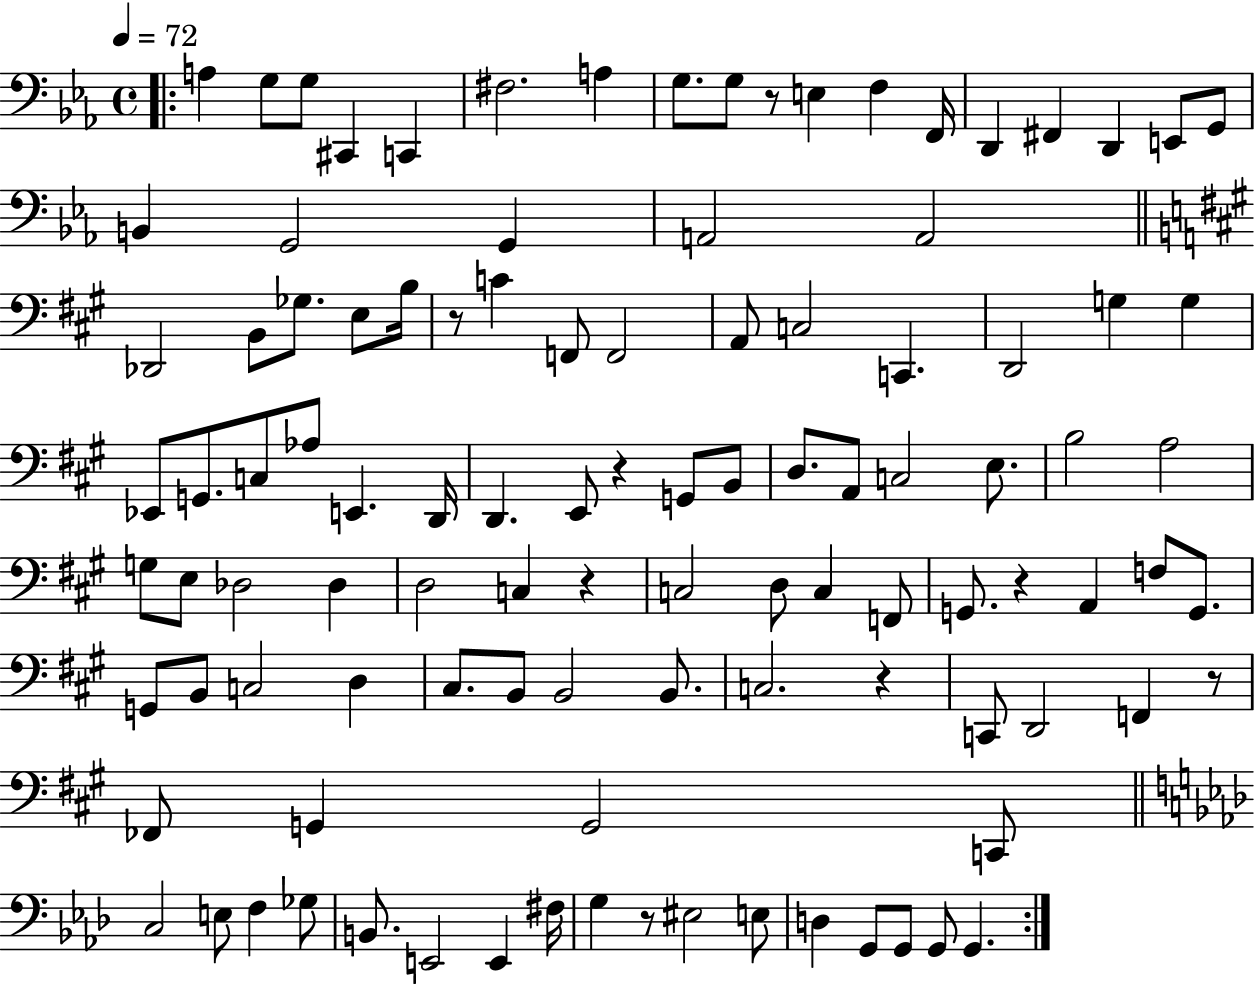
A3/q G3/e G3/e C#2/q C2/q F#3/h. A3/q G3/e. G3/e R/e E3/q F3/q F2/s D2/q F#2/q D2/q E2/e G2/e B2/q G2/h G2/q A2/h A2/h Db2/h B2/e Gb3/e. E3/e B3/s R/e C4/q F2/e F2/h A2/e C3/h C2/q. D2/h G3/q G3/q Eb2/e G2/e. C3/e Ab3/e E2/q. D2/s D2/q. E2/e R/q G2/e B2/e D3/e. A2/e C3/h E3/e. B3/h A3/h G3/e E3/e Db3/h Db3/q D3/h C3/q R/q C3/h D3/e C3/q F2/e G2/e. R/q A2/q F3/e G2/e. G2/e B2/e C3/h D3/q C#3/e. B2/e B2/h B2/e. C3/h. R/q C2/e D2/h F2/q R/e Fb2/e G2/q G2/h C2/e C3/h E3/e F3/q Gb3/e B2/e. E2/h E2/q F#3/s G3/q R/e E#3/h E3/e D3/q G2/e G2/e G2/e G2/q.